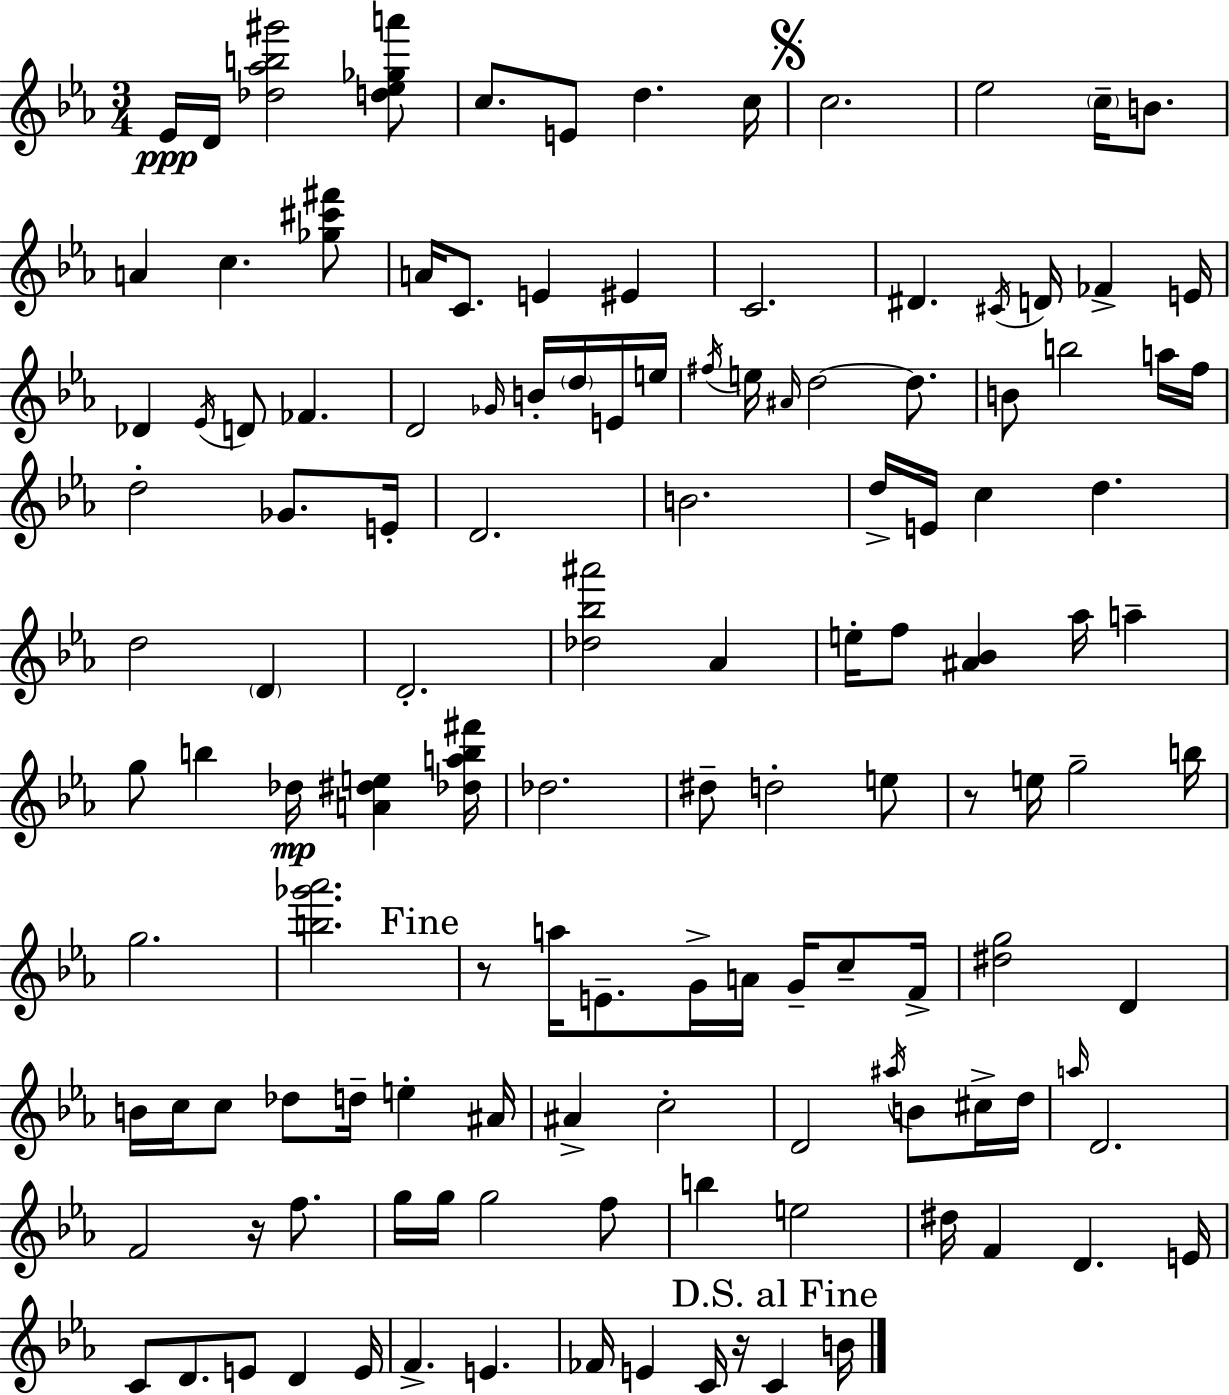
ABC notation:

X:1
T:
M:3/4
L:1/8
K:Eb
!ppp!E/2 D/2 [_da=b^g']4 [=de_g=a'] | c3/2 =E d3 c/2 !segno!| c6 | e4 !tenuto!c/2 =B3/2 |
=A2 c3 [_g^c'^f'] | =A/2 C3/2 =E2 ^E2 | C6 | ^D3 {/^C/2} =D/2 !accent!_F2 =E/2 |
_D2 {/E/2} =D _F3 | D4 {_G/2} .=B/2 d/2 =E/2 =e/2 | {/^f/2} =e/2 {^A/2} d4- d3/2 | =B =b4 =a/2 f/2 |
.d4 _G3/2 .=E/2 | D6 | =B6 | !accent!d/2 =E/2 c2 d3 |
d4 D2 | .D6 | [_db^a']4 _A2 | .=e/2 f [^AB]2 _a/2 !tenuto!=a2 |
g =b2 !mp!_d/2 [=A^d=e]2 [_d=a=b^f']/2 | _d6 | !tenuto!^d .=d4 =e | z =e/2 !tenuto!g4 =b/2 |
g6 | [=b_g'a']6 "^Fine"| z =a/2 !tenuto!=E3/2 !accent!G/2 =A/2 !tenuto!G/2 !tenuto!c !accent!F/2 | [^dg]4 =D2 |
=B/2 c/2 c _d !tenuto!=d/2 .=e2 ^A/2 | !accent!^A2 .c4 | D4 {/^a/2} =B !accent!^c/2 d/2 | {=a/2} D6 |
F4 z/2 f3/2 | g/2 g/2 g4 f | =b2 =e4 | ^d/2 F2 =D3 =E/2 |
C D3/2 =E D2 =E/2 | !accent!F3 =E3 | _F/2 =E2 C/2 z/2 C2 =B/2 "^D.S. al Fine"|]